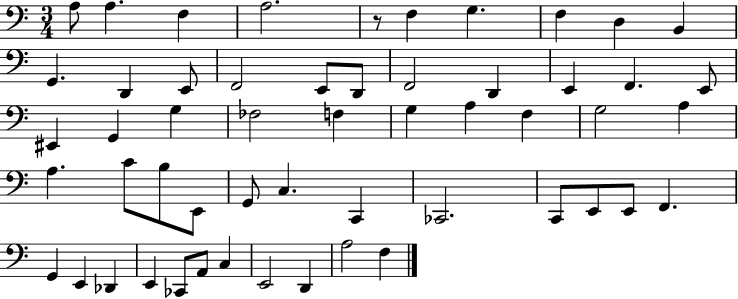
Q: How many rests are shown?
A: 1